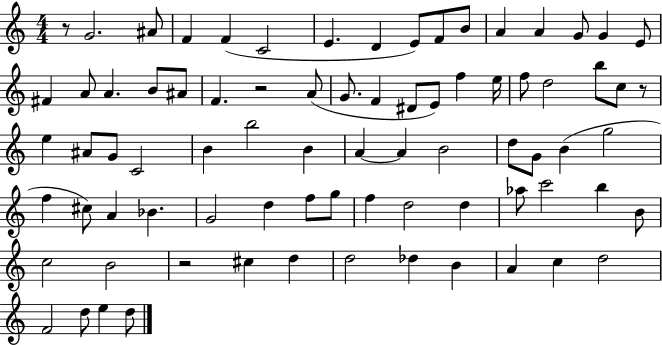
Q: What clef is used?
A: treble